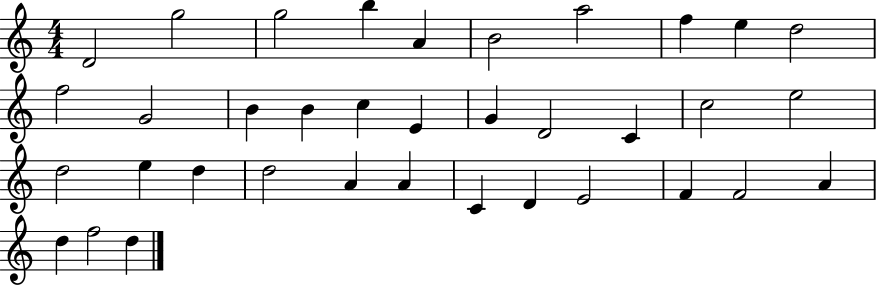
{
  \clef treble
  \numericTimeSignature
  \time 4/4
  \key c \major
  d'2 g''2 | g''2 b''4 a'4 | b'2 a''2 | f''4 e''4 d''2 | \break f''2 g'2 | b'4 b'4 c''4 e'4 | g'4 d'2 c'4 | c''2 e''2 | \break d''2 e''4 d''4 | d''2 a'4 a'4 | c'4 d'4 e'2 | f'4 f'2 a'4 | \break d''4 f''2 d''4 | \bar "|."
}